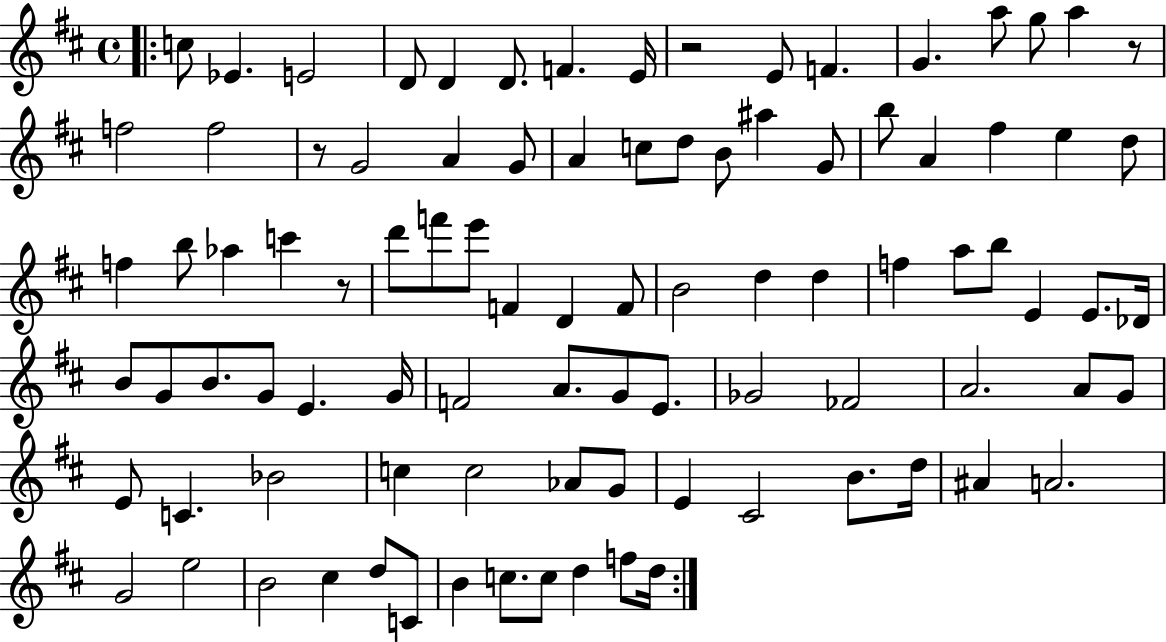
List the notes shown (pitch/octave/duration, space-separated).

C5/e Eb4/q. E4/h D4/e D4/q D4/e. F4/q. E4/s R/h E4/e F4/q. G4/q. A5/e G5/e A5/q R/e F5/h F5/h R/e G4/h A4/q G4/e A4/q C5/e D5/e B4/e A#5/q G4/e B5/e A4/q F#5/q E5/q D5/e F5/q B5/e Ab5/q C6/q R/e D6/e F6/e E6/e F4/q D4/q F4/e B4/h D5/q D5/q F5/q A5/e B5/e E4/q E4/e. Db4/s B4/e G4/e B4/e. G4/e E4/q. G4/s F4/h A4/e. G4/e E4/e. Gb4/h Fb4/h A4/h. A4/e G4/e E4/e C4/q. Bb4/h C5/q C5/h Ab4/e G4/e E4/q C#4/h B4/e. D5/s A#4/q A4/h. G4/h E5/h B4/h C#5/q D5/e C4/e B4/q C5/e. C5/e D5/q F5/e D5/s